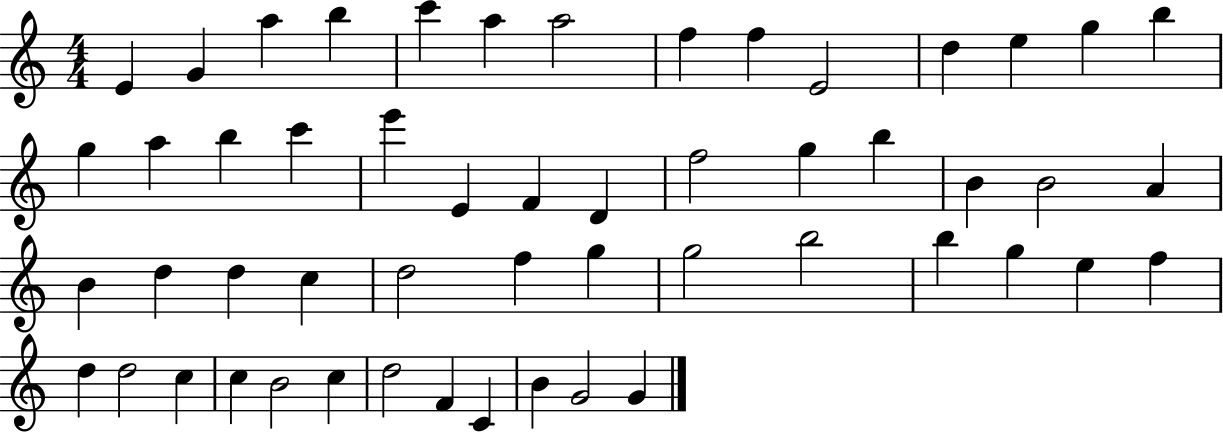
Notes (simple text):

E4/q G4/q A5/q B5/q C6/q A5/q A5/h F5/q F5/q E4/h D5/q E5/q G5/q B5/q G5/q A5/q B5/q C6/q E6/q E4/q F4/q D4/q F5/h G5/q B5/q B4/q B4/h A4/q B4/q D5/q D5/q C5/q D5/h F5/q G5/q G5/h B5/h B5/q G5/q E5/q F5/q D5/q D5/h C5/q C5/q B4/h C5/q D5/h F4/q C4/q B4/q G4/h G4/q